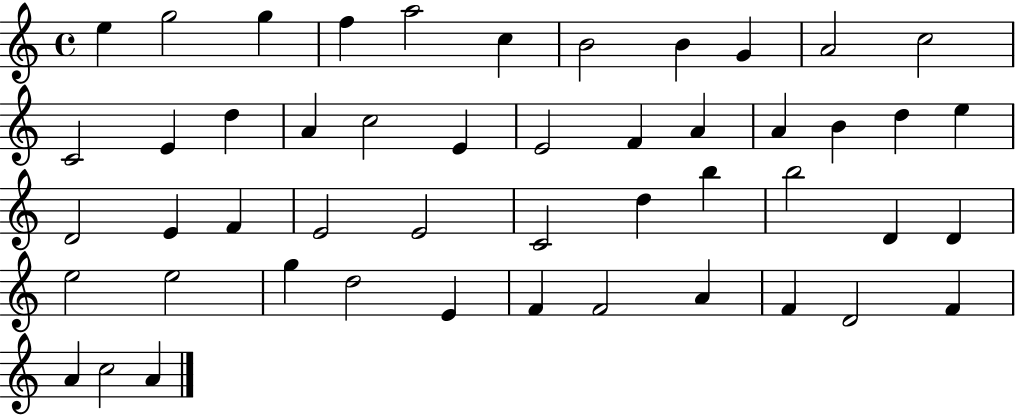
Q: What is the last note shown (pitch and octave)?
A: A4